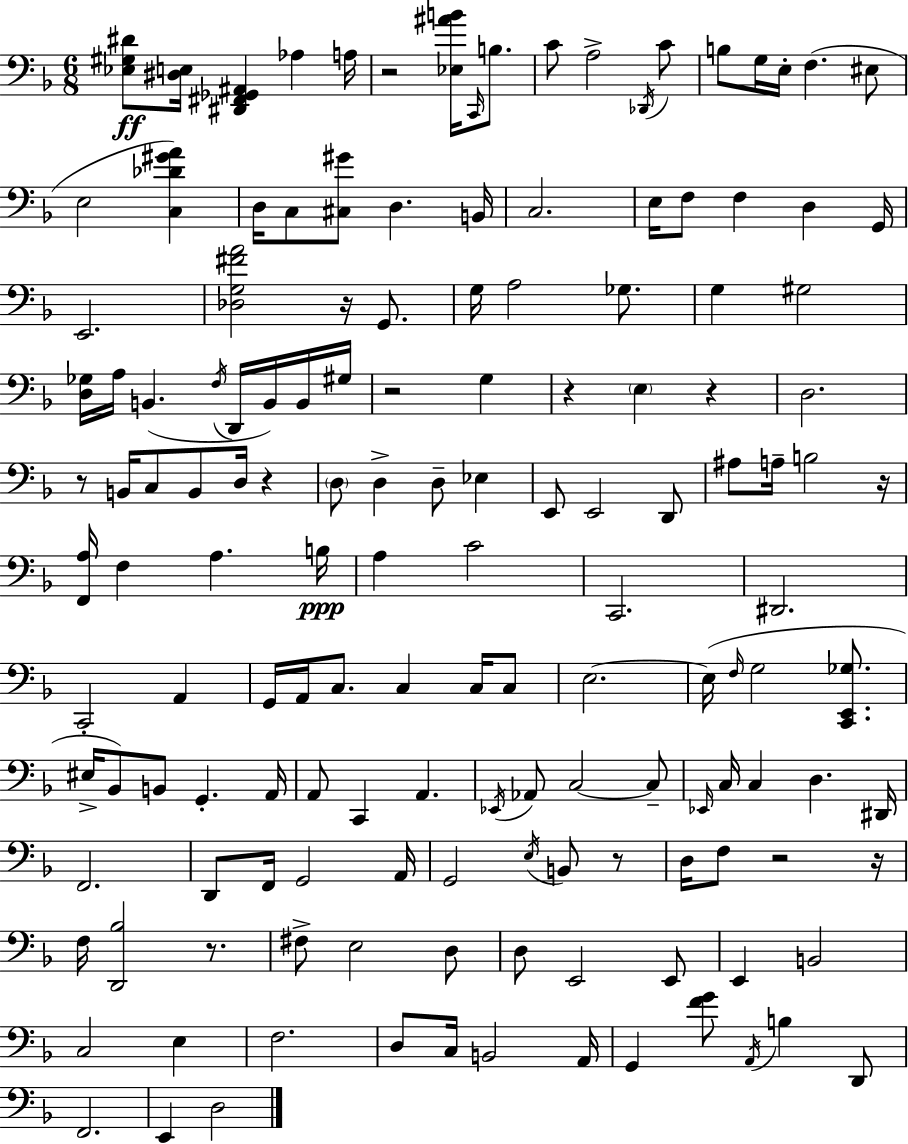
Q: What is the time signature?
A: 6/8